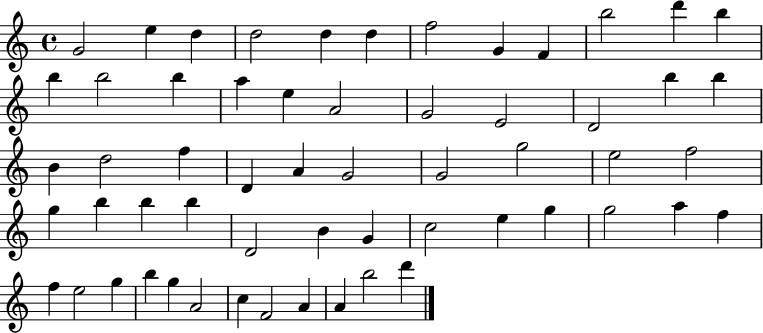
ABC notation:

X:1
T:
M:C
L:1/8
K:C
G4 e2 d2 | d4 d2 d2 | f4 G2 F2 | b4 d'2 b2 |
b2 b4 b2 | a2 e2 A4 | G4 E4 | D4 b2 b2 |
B2 d4 f2 | D2 A2 G4 | G4 g4 | e4 f4 |
g2 b2 b2 b2 | D4 B2 G2 | c4 e2 g2 | g4 a2 f2 |
f2 e4 g2 | b2 g2 A4 | c2 F4 A2 | A2 b4 d'2 |]